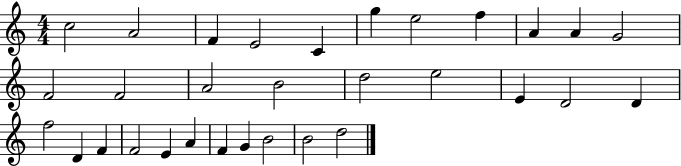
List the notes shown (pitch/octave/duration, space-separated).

C5/h A4/h F4/q E4/h C4/q G5/q E5/h F5/q A4/q A4/q G4/h F4/h F4/h A4/h B4/h D5/h E5/h E4/q D4/h D4/q F5/h D4/q F4/q F4/h E4/q A4/q F4/q G4/q B4/h B4/h D5/h